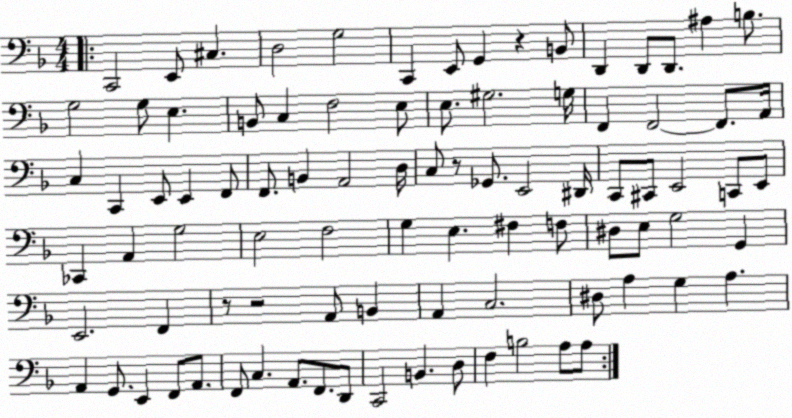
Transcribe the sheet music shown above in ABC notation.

X:1
T:
M:4/4
L:1/8
K:F clef=bass
|: C,,4 E,, ^C,3 | D,4 G,4 | C,,2 E,, G,,2 z2 =B,, | D,,2 D,, D,,3/2 ^A,2 =B,3/2 |
G,4 G, E,3 | =B,, C,2 F,4 E, | E,3/2 ^G,6 =G,/2 | F,,2 F,,4- F,,3/2 A,,/2 |
C,2 C,,2 E,, E,,2 F,, | F,,3/2 =B,,2 A,,4 D,/2 | C, z _G,,3/2 E,,4 ^D,,/2 | C,, ^C,, E,,4 =C,, E,, |
_C,,2 A,,2 G,4 | E,4 F,4 | G,2 E,3 ^F,2 =F, | ^D, E, G,4 G,,2 |
E,,6 F,,2 | z z4 A,, =B,,2 | A,,2 C,6 | ^D, A,2 G,2 A,3 |
A,,2 G,,3/2 E,,2 F,, A,,3/2 | F,, C,3 A,,3/2 F,,3/2 D,, | C,,4 =B,,3 D, | F,2 =B,4 A, A, :|